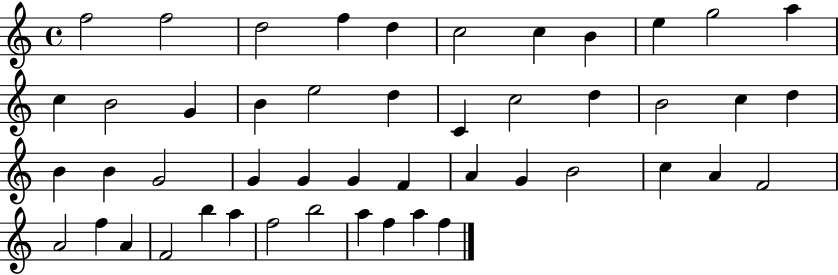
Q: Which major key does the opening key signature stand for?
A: C major